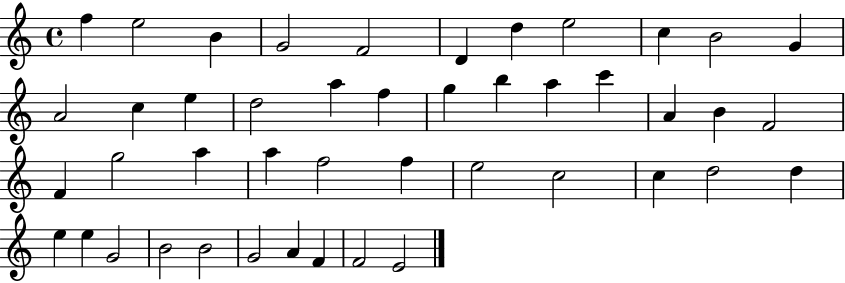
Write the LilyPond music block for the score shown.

{
  \clef treble
  \time 4/4
  \defaultTimeSignature
  \key c \major
  f''4 e''2 b'4 | g'2 f'2 | d'4 d''4 e''2 | c''4 b'2 g'4 | \break a'2 c''4 e''4 | d''2 a''4 f''4 | g''4 b''4 a''4 c'''4 | a'4 b'4 f'2 | \break f'4 g''2 a''4 | a''4 f''2 f''4 | e''2 c''2 | c''4 d''2 d''4 | \break e''4 e''4 g'2 | b'2 b'2 | g'2 a'4 f'4 | f'2 e'2 | \break \bar "|."
}